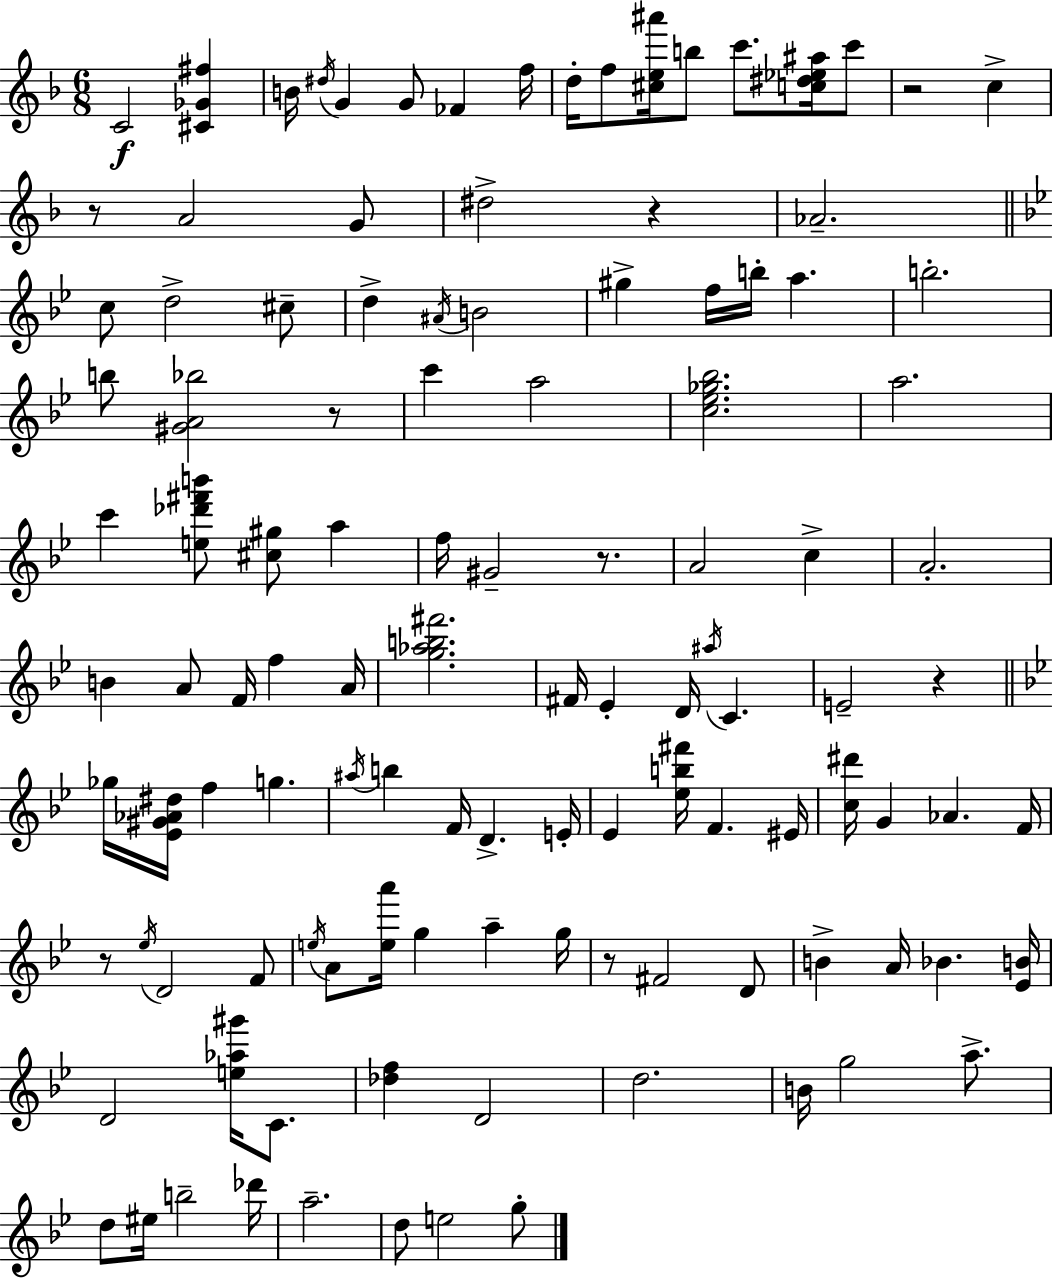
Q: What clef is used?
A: treble